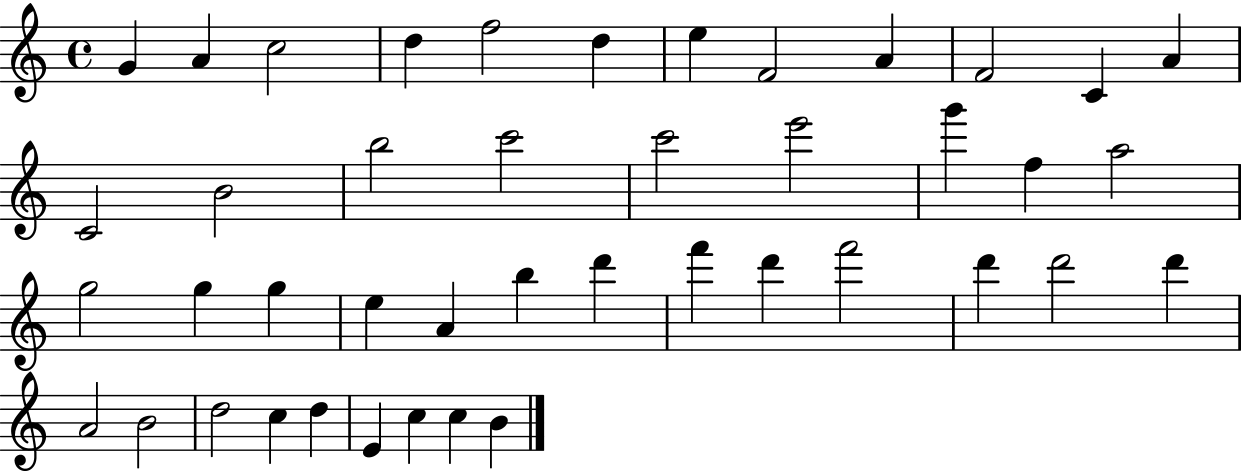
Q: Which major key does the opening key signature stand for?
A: C major